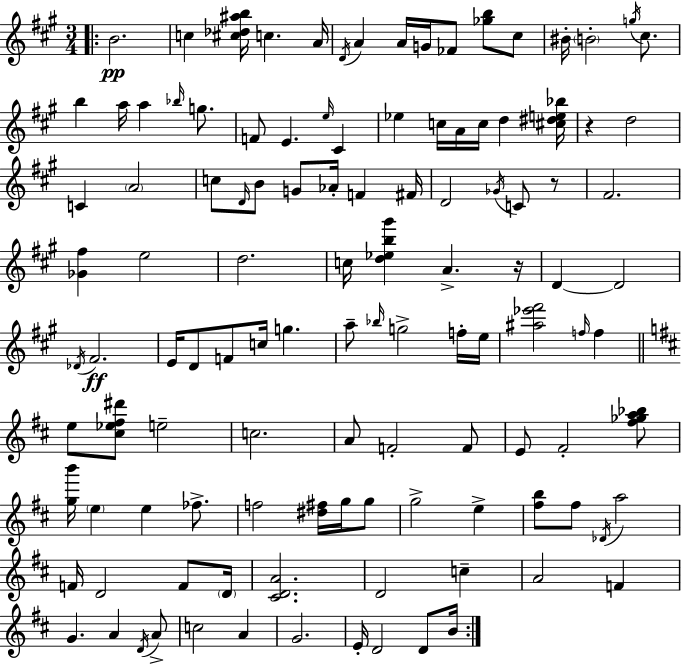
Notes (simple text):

B4/h. C5/q [C#5,Db5,A#5,B5]/s C5/q. A4/s {D4/s} A4/q A4/s G4/s Fb4/e [Gb5,B5]/e C#5/e B#4/s B4/h {G5/s} C#5/e. B5/q A5/s A5/q {Bb5/s} G5/e. F4/e E4/q. {E5/s} C#4/q Eb5/q C5/s A4/s C5/s D5/q [C#5,D#5,E5,Bb5]/s R/q D5/h C4/q A4/h C5/e {D4/s} B4/e G4/e Ab4/s F4/q F#4/s D4/h {Gb4/s} C4/e R/e F#4/h. [Gb4,F#5]/q E5/h D5/h. C5/s [D5,Eb5,B5,G#6]/q A4/q. R/s D4/q D4/h {Db4/s} F#4/h. E4/s D4/e F4/e C5/s G5/q. A5/e {Bb5/s} G5/h F5/s E5/s [A#5,Eb6,F#6]/h {F5/s} F5/q E5/e [C#5,Eb5,F#5,D#6]/e E5/h C5/h. A4/e F4/h F4/e E4/e F#4/h [F#5,Gb5,A5,Bb5]/e [G5,B6]/s E5/q E5/q Fb5/e. F5/h [D#5,F#5]/s G5/s G5/e G5/h E5/q [F#5,B5]/e F#5/e {Db4/s} A5/h F4/s D4/h F4/e D4/s [C#4,D4,A4]/h. D4/h C5/q A4/h F4/q G4/q. A4/q {D4/s} A4/e C5/h A4/q G4/h. E4/s D4/h D4/e B4/s